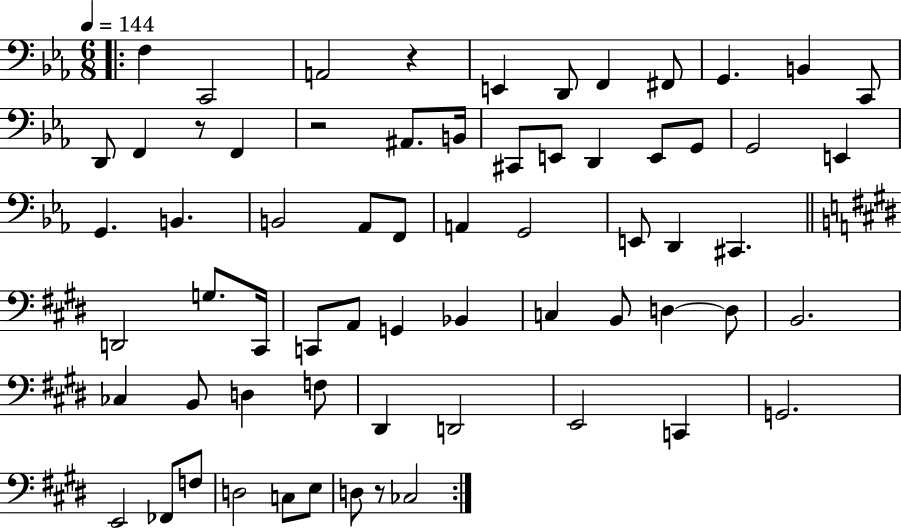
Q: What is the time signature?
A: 6/8